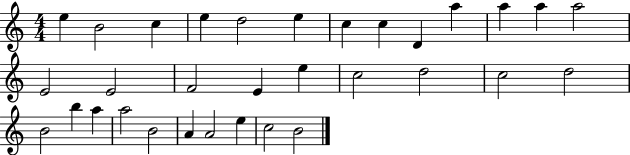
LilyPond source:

{
  \clef treble
  \numericTimeSignature
  \time 4/4
  \key c \major
  e''4 b'2 c''4 | e''4 d''2 e''4 | c''4 c''4 d'4 a''4 | a''4 a''4 a''2 | \break e'2 e'2 | f'2 e'4 e''4 | c''2 d''2 | c''2 d''2 | \break b'2 b''4 a''4 | a''2 b'2 | a'4 a'2 e''4 | c''2 b'2 | \break \bar "|."
}